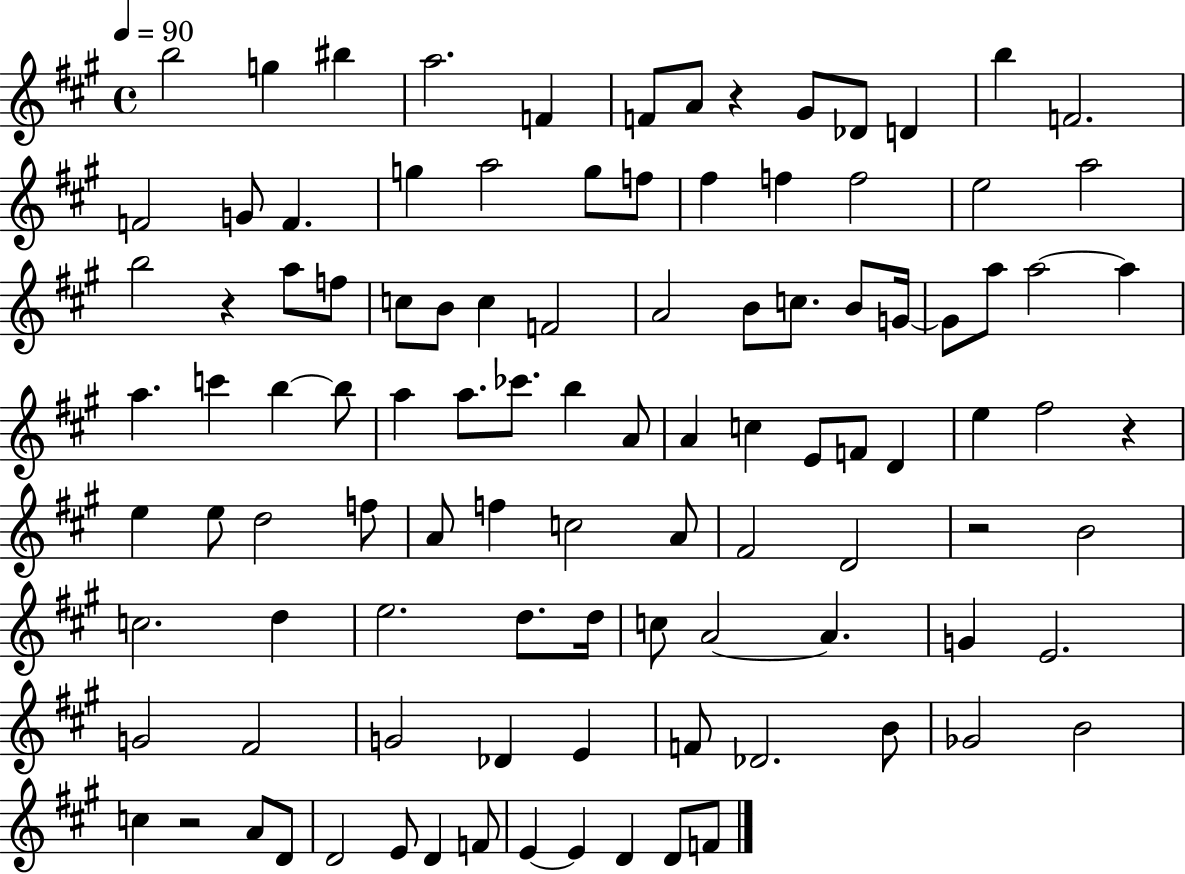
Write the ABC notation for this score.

X:1
T:
M:C
L:1/8
Q:1/4=90
K:A
b4 =g2 ^b2 | a6 =F2 | =F A z2 G _D =D2 | b2 =F6 |
=F4 =G =F3 | =g2 a4 =g =f | f2 =f2 =f4 | e4 a4 |
b4 z2 a =f | =c B =c2 =F4 | A4 B =c3/2 B =G/2- | =G a a4- a2 |
a3 =c'2 b2- b | a2 a3/2 _c'3/2 b2 A | A2 =c2 E =F D2 | e2 f4 z2 |
e2 e d4 =f | A =f2 =c4 A | F4 D4 | z4 B4 |
=c6 d2 | e6 d3/2 d/2 | =c A4- A3 | =G2 E6 |
=G4 F4 | =G4 _D2 E2 | =F _D6 B | _G4 B4 |
=c2 z4 A D | D4 E D2 =F | E2- E2 D2 D =F |]